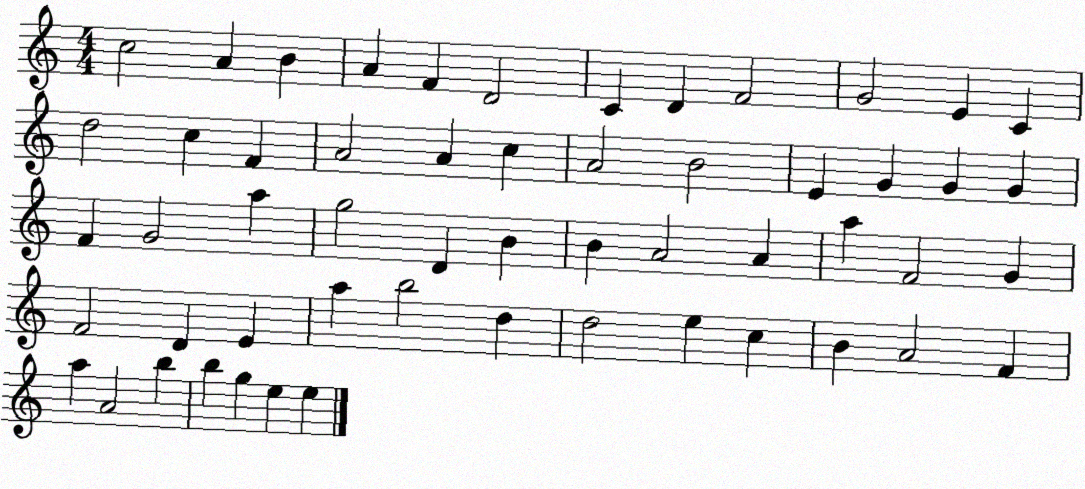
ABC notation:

X:1
T:
M:4/4
L:1/8
K:C
c4 A2 B2 | A2 F2 D4 | C2 D2 F4 | G4 E2 C2 |
d4 c2 F2 | A4 A2 c2 | A4 B4 | E2 G2 G2 G2 |
F2 G4 a2 | g4 D2 B2 | B2 A4 A2 | a2 F4 G2 |
F4 D2 E2 | a2 b4 d2 | d4 e2 c2 | B2 A4 F2 |
a2 A4 b2 | b2 g2 e2 e2 |]